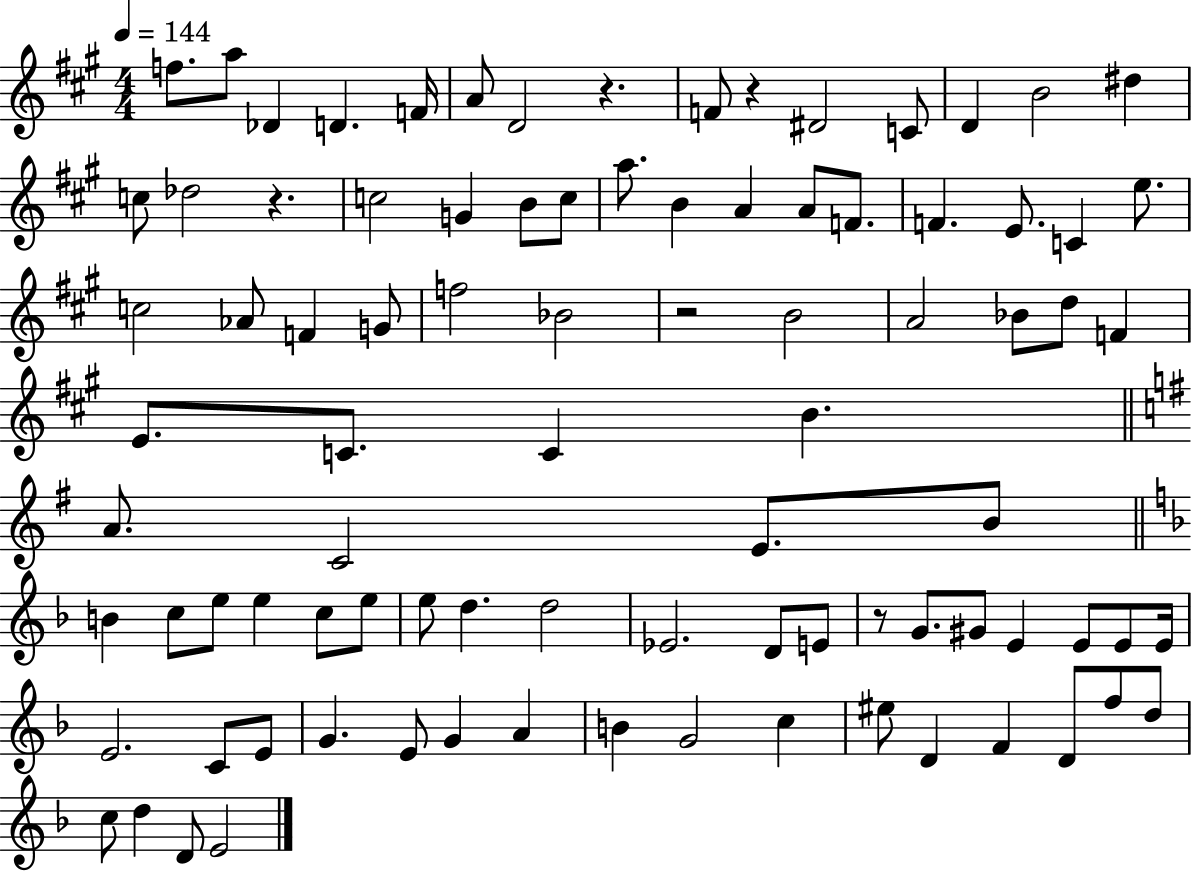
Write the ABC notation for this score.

X:1
T:
M:4/4
L:1/8
Q:1/4=144
K:A
=f3/2 a _D2 =D3 =F/2 | A D4 z3 | =F z2 ^D4 =C | D2 B4 ^d2 |
=c _d4 z3 | =c4 =G2 B =c | a3/2 B2 A2 A =F3/2 | =F3 E3/2 =C2 e3/2 |
=c4 _A =F2 =G | =f4 _B4 | z4 B4 | A4 _B d =F2 |
E3/2 =C3/2 =C2 B3 ||
K:G
A3/2 C4 E3/2 B ||
K:Dm
=B2 c e e2 c e | e d3 d4 | _E6 D =E | z G3/2 ^G E2 E E E/2 |
E6 C E | G3 E G2 A2 | =B2 G4 c2 | ^e D2 F2 D f d |
c d2 D E4 |]